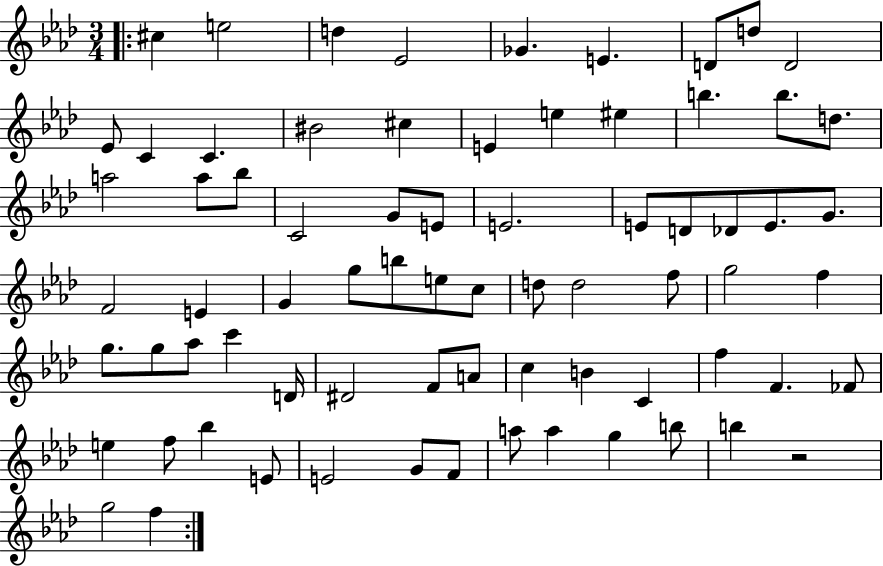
{
  \clef treble
  \numericTimeSignature
  \time 3/4
  \key aes \major
  \repeat volta 2 { \bar ".|:" cis''4 e''2 | d''4 ees'2 | ges'4. e'4. | d'8 d''8 d'2 | \break ees'8 c'4 c'4. | bis'2 cis''4 | e'4 e''4 eis''4 | b''4. b''8. d''8. | \break a''2 a''8 bes''8 | c'2 g'8 e'8 | e'2. | e'8 d'8 des'8 e'8. g'8. | \break f'2 e'4 | g'4 g''8 b''8 e''8 c''8 | d''8 d''2 f''8 | g''2 f''4 | \break g''8. g''8 aes''8 c'''4 d'16 | dis'2 f'8 a'8 | c''4 b'4 c'4 | f''4 f'4. fes'8 | \break e''4 f''8 bes''4 e'8 | e'2 g'8 f'8 | a''8 a''4 g''4 b''8 | b''4 r2 | \break g''2 f''4 | }
}